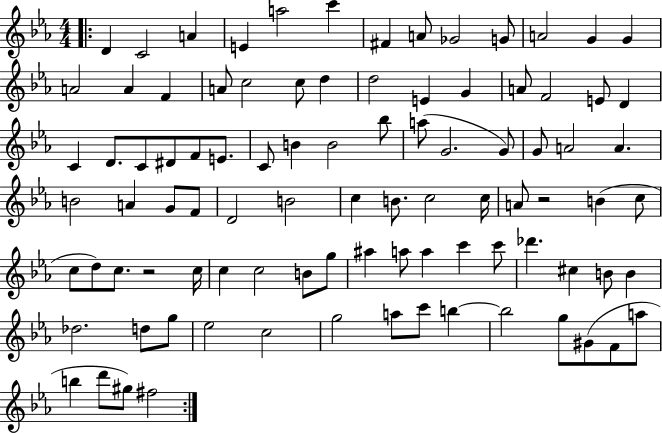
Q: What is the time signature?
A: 4/4